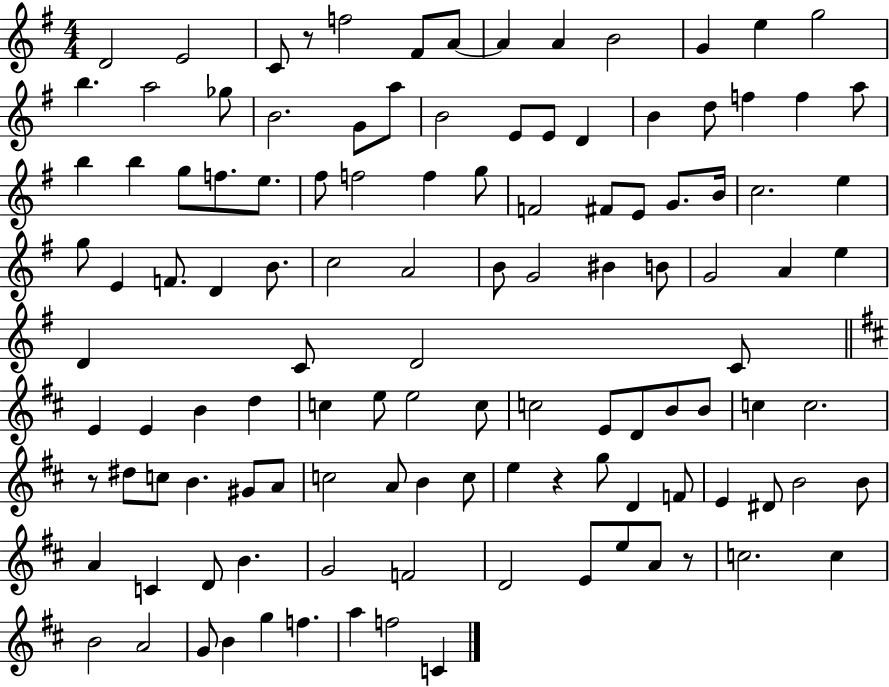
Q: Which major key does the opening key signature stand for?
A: G major